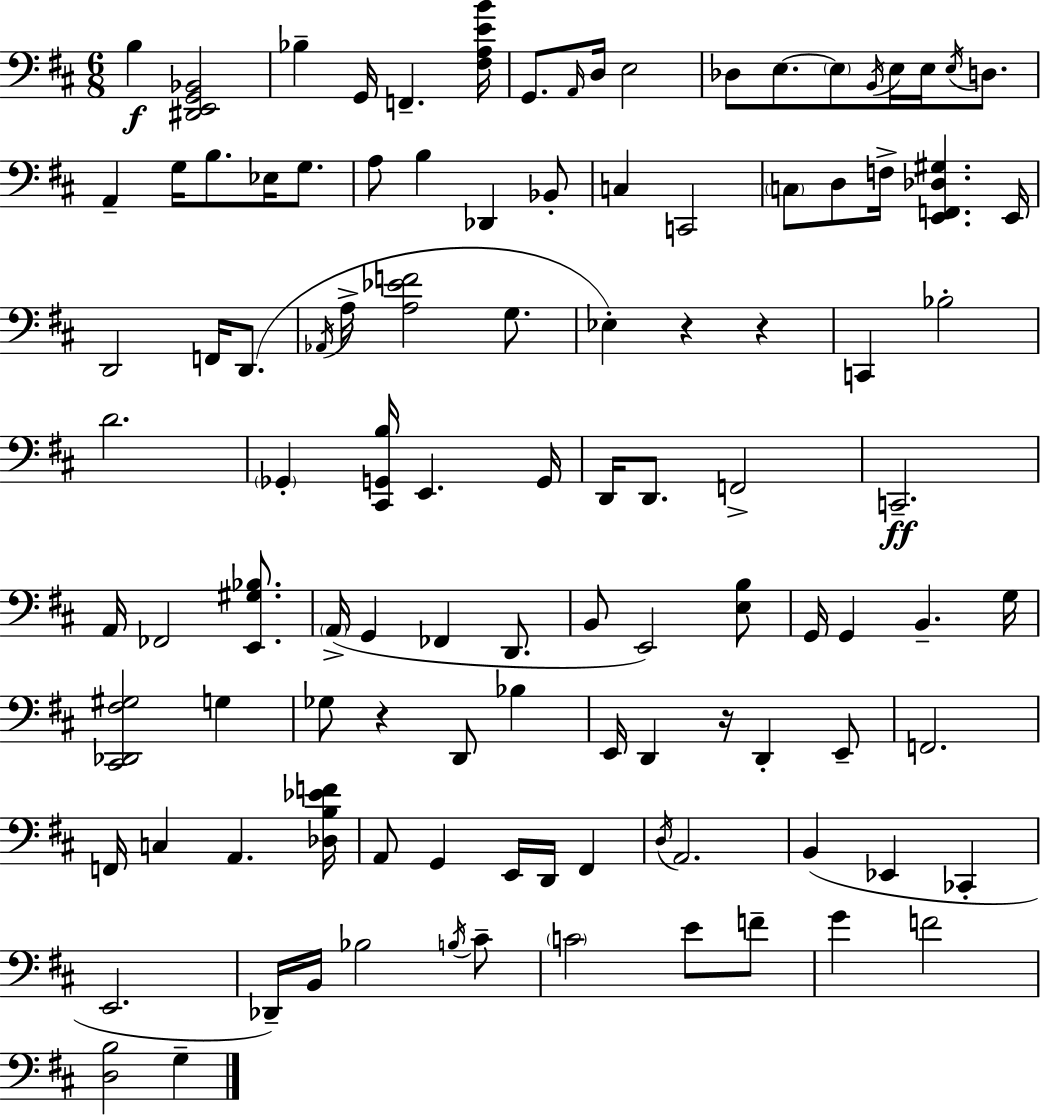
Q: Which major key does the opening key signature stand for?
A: D major